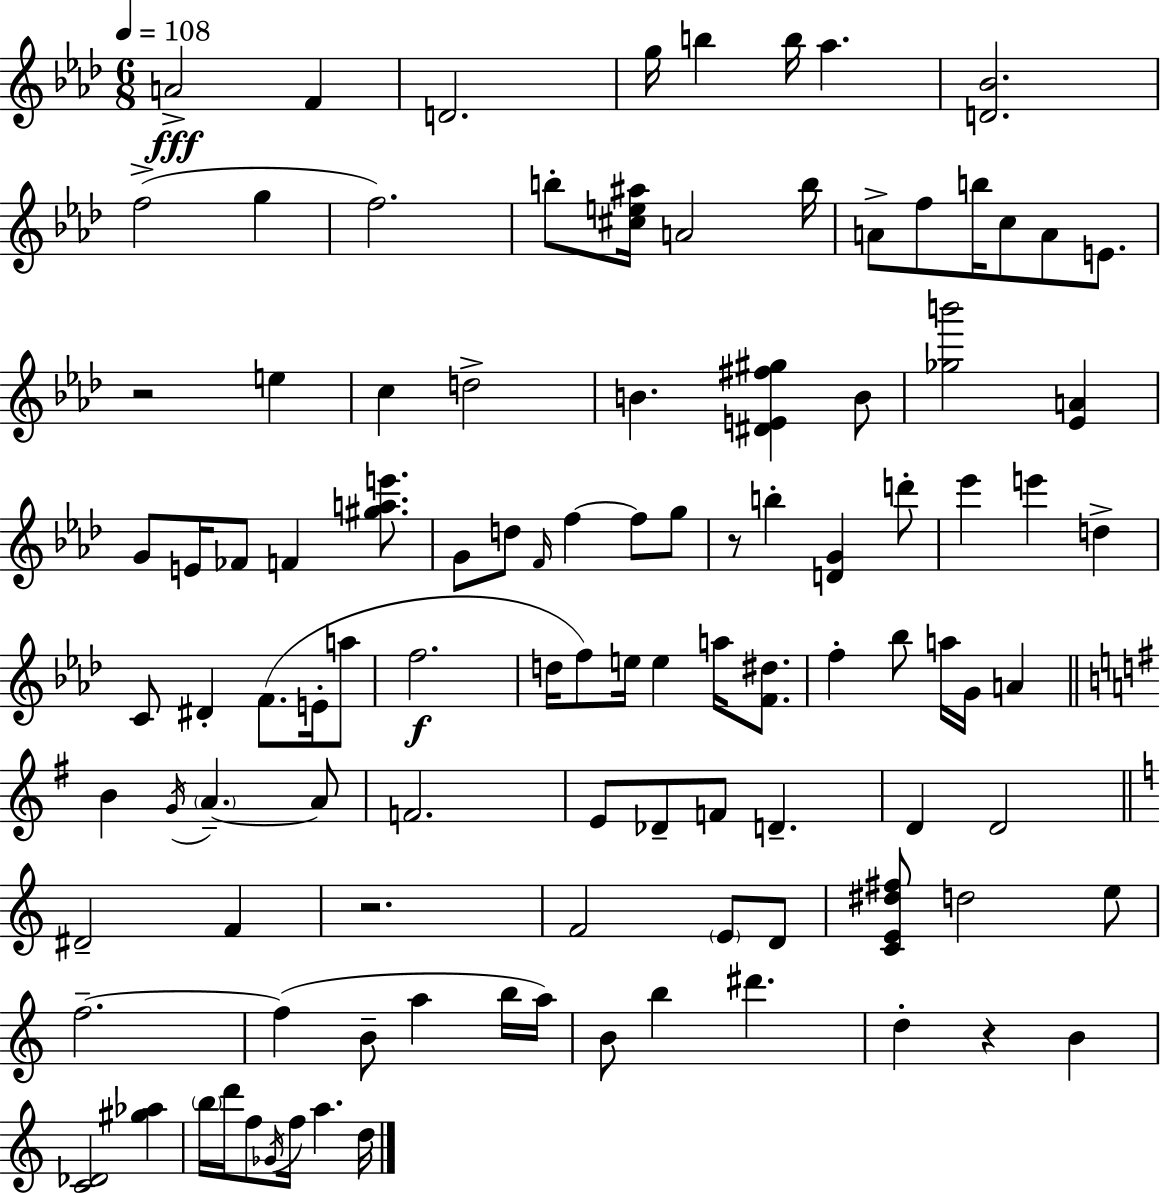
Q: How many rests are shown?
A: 4